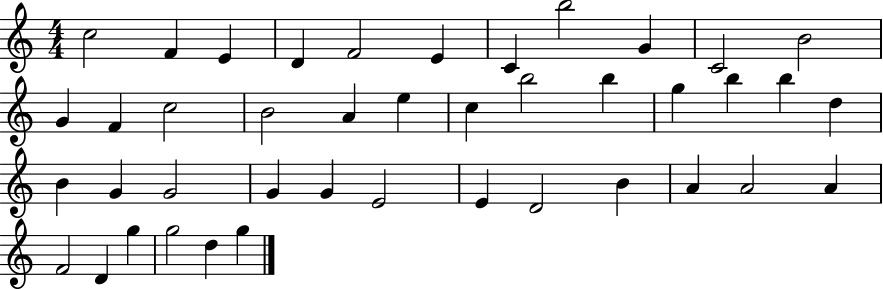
X:1
T:
M:4/4
L:1/8
K:C
c4 F2 E2 | D2 F4 E2 | C2 b4 G2 | C4 B4 |
G2 F2 c4 | B4 A2 e2 | c2 b4 b2 | g2 b2 b2 d2 |
B2 G2 G4 | G2 G2 E4 | E2 D4 B2 | A2 A4 A2 |
F4 D2 g2 | g4 d2 g2 |]